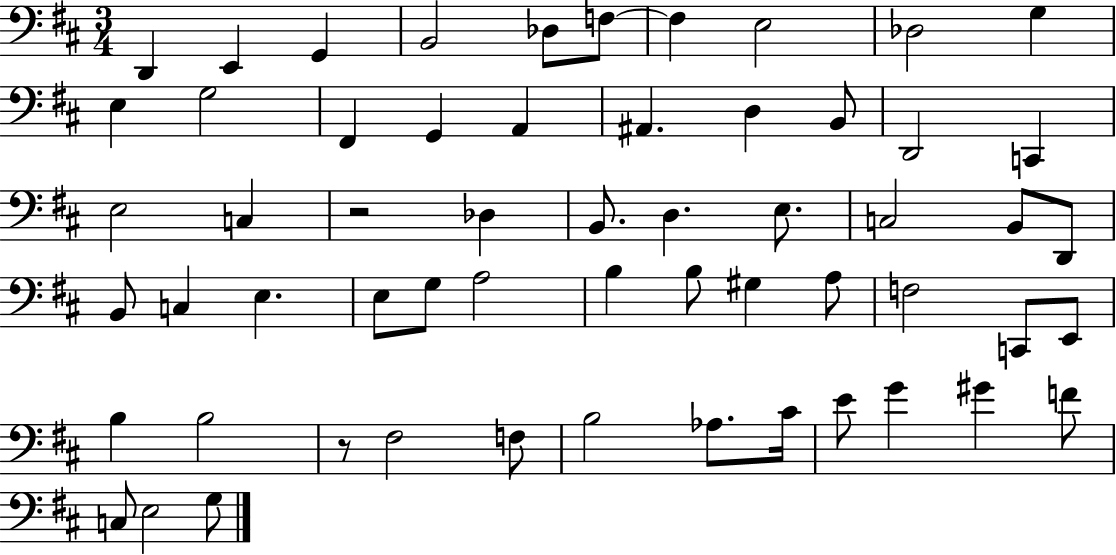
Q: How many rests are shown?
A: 2